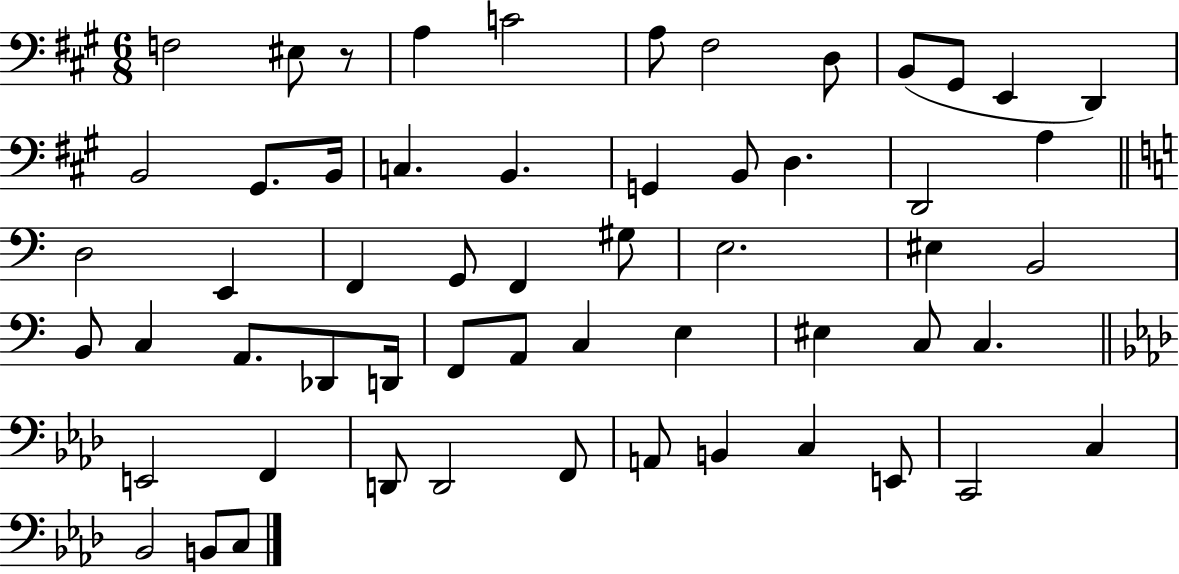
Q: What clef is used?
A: bass